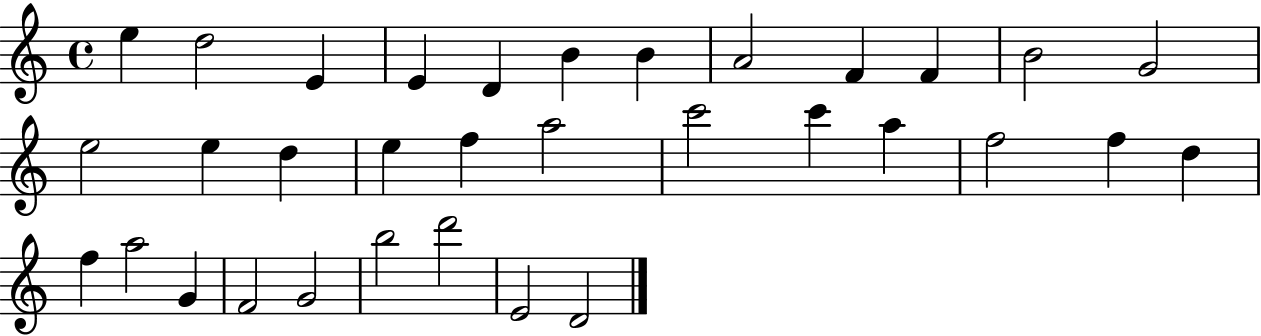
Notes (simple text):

E5/q D5/h E4/q E4/q D4/q B4/q B4/q A4/h F4/q F4/q B4/h G4/h E5/h E5/q D5/q E5/q F5/q A5/h C6/h C6/q A5/q F5/h F5/q D5/q F5/q A5/h G4/q F4/h G4/h B5/h D6/h E4/h D4/h